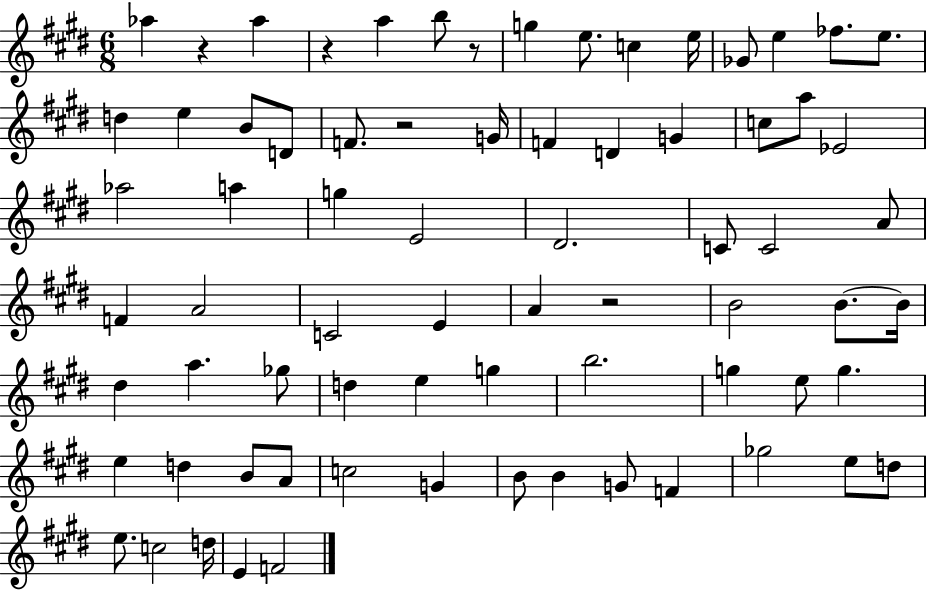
X:1
T:
M:6/8
L:1/8
K:E
_a2 z2 _a2 | z2 a2 b z | =g2 e3/2 =c2 e/2 | _G e2 _f3/2 e3/2 |
=d2 e2 B =D | =F3/2 z4 =G/2 | =F2 =D2 =G2 | =c a _E4 |
_a4 =a2 | =g2 E4 | D6 | =C =C4 A |
=F2 A4 | =C4 E2 | A2 z4 | B4 B3/2- B/2 |
d2 a3 _g | =d2 e2 =g2 | b6 | =g2 e =g3 |
e2 =d2 B A | =c4 =G2 | B B2 =G =F2 | _g4 e =d |
e3/2 =c4 =d/2 | E2 =F4 |]